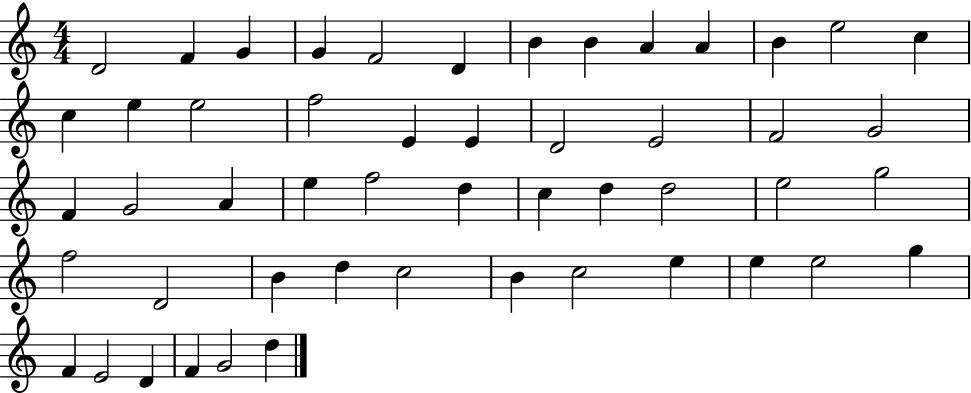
D4/h F4/q G4/q G4/q F4/h D4/q B4/q B4/q A4/q A4/q B4/q E5/h C5/q C5/q E5/q E5/h F5/h E4/q E4/q D4/h E4/h F4/h G4/h F4/q G4/h A4/q E5/q F5/h D5/q C5/q D5/q D5/h E5/h G5/h F5/h D4/h B4/q D5/q C5/h B4/q C5/h E5/q E5/q E5/h G5/q F4/q E4/h D4/q F4/q G4/h D5/q